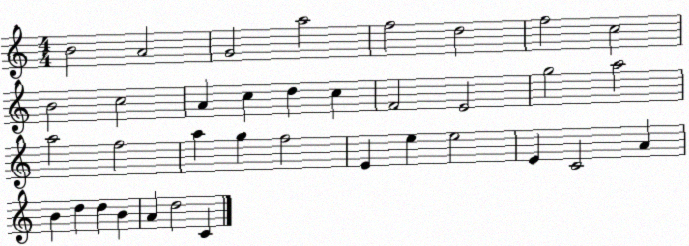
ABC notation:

X:1
T:
M:4/4
L:1/8
K:C
B4 A4 | G4 a4 | f4 d4 | f4 c4 |
B4 c4 | A2 c2 d2 c2 | F4 E4 | g4 a4 |
a4 f4 | a2 g2 f4 | E2 e2 e4 | E2 C4 A2 |
B2 d2 d2 B2 | A2 d4 C2 |]